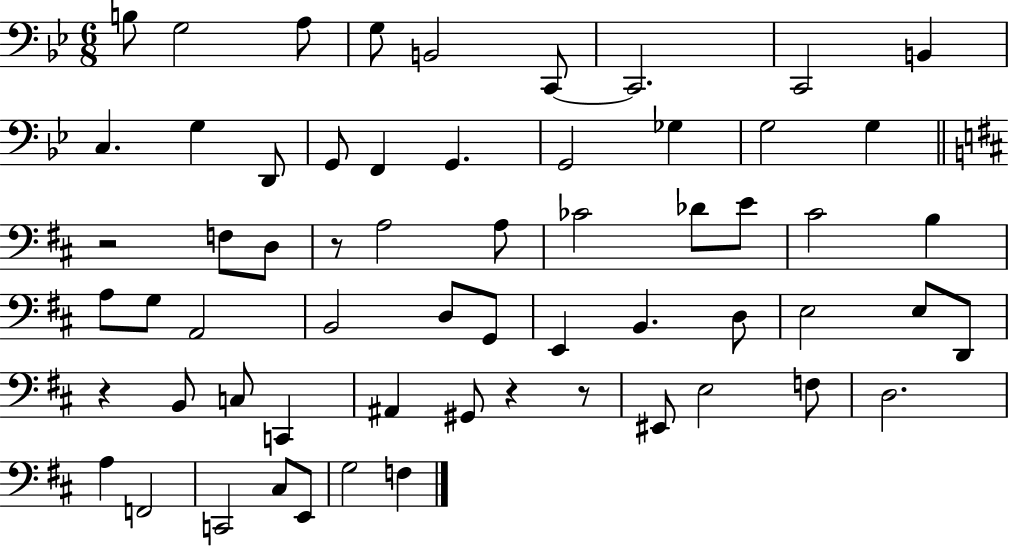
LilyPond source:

{
  \clef bass
  \numericTimeSignature
  \time 6/8
  \key bes \major
  b8 g2 a8 | g8 b,2 c,8~ | c,2. | c,2 b,4 | \break c4. g4 d,8 | g,8 f,4 g,4. | g,2 ges4 | g2 g4 | \break \bar "||" \break \key d \major r2 f8 d8 | r8 a2 a8 | ces'2 des'8 e'8 | cis'2 b4 | \break a8 g8 a,2 | b,2 d8 g,8 | e,4 b,4. d8 | e2 e8 d,8 | \break r4 b,8 c8 c,4 | ais,4 gis,8 r4 r8 | eis,8 e2 f8 | d2. | \break a4 f,2 | c,2 cis8 e,8 | g2 f4 | \bar "|."
}